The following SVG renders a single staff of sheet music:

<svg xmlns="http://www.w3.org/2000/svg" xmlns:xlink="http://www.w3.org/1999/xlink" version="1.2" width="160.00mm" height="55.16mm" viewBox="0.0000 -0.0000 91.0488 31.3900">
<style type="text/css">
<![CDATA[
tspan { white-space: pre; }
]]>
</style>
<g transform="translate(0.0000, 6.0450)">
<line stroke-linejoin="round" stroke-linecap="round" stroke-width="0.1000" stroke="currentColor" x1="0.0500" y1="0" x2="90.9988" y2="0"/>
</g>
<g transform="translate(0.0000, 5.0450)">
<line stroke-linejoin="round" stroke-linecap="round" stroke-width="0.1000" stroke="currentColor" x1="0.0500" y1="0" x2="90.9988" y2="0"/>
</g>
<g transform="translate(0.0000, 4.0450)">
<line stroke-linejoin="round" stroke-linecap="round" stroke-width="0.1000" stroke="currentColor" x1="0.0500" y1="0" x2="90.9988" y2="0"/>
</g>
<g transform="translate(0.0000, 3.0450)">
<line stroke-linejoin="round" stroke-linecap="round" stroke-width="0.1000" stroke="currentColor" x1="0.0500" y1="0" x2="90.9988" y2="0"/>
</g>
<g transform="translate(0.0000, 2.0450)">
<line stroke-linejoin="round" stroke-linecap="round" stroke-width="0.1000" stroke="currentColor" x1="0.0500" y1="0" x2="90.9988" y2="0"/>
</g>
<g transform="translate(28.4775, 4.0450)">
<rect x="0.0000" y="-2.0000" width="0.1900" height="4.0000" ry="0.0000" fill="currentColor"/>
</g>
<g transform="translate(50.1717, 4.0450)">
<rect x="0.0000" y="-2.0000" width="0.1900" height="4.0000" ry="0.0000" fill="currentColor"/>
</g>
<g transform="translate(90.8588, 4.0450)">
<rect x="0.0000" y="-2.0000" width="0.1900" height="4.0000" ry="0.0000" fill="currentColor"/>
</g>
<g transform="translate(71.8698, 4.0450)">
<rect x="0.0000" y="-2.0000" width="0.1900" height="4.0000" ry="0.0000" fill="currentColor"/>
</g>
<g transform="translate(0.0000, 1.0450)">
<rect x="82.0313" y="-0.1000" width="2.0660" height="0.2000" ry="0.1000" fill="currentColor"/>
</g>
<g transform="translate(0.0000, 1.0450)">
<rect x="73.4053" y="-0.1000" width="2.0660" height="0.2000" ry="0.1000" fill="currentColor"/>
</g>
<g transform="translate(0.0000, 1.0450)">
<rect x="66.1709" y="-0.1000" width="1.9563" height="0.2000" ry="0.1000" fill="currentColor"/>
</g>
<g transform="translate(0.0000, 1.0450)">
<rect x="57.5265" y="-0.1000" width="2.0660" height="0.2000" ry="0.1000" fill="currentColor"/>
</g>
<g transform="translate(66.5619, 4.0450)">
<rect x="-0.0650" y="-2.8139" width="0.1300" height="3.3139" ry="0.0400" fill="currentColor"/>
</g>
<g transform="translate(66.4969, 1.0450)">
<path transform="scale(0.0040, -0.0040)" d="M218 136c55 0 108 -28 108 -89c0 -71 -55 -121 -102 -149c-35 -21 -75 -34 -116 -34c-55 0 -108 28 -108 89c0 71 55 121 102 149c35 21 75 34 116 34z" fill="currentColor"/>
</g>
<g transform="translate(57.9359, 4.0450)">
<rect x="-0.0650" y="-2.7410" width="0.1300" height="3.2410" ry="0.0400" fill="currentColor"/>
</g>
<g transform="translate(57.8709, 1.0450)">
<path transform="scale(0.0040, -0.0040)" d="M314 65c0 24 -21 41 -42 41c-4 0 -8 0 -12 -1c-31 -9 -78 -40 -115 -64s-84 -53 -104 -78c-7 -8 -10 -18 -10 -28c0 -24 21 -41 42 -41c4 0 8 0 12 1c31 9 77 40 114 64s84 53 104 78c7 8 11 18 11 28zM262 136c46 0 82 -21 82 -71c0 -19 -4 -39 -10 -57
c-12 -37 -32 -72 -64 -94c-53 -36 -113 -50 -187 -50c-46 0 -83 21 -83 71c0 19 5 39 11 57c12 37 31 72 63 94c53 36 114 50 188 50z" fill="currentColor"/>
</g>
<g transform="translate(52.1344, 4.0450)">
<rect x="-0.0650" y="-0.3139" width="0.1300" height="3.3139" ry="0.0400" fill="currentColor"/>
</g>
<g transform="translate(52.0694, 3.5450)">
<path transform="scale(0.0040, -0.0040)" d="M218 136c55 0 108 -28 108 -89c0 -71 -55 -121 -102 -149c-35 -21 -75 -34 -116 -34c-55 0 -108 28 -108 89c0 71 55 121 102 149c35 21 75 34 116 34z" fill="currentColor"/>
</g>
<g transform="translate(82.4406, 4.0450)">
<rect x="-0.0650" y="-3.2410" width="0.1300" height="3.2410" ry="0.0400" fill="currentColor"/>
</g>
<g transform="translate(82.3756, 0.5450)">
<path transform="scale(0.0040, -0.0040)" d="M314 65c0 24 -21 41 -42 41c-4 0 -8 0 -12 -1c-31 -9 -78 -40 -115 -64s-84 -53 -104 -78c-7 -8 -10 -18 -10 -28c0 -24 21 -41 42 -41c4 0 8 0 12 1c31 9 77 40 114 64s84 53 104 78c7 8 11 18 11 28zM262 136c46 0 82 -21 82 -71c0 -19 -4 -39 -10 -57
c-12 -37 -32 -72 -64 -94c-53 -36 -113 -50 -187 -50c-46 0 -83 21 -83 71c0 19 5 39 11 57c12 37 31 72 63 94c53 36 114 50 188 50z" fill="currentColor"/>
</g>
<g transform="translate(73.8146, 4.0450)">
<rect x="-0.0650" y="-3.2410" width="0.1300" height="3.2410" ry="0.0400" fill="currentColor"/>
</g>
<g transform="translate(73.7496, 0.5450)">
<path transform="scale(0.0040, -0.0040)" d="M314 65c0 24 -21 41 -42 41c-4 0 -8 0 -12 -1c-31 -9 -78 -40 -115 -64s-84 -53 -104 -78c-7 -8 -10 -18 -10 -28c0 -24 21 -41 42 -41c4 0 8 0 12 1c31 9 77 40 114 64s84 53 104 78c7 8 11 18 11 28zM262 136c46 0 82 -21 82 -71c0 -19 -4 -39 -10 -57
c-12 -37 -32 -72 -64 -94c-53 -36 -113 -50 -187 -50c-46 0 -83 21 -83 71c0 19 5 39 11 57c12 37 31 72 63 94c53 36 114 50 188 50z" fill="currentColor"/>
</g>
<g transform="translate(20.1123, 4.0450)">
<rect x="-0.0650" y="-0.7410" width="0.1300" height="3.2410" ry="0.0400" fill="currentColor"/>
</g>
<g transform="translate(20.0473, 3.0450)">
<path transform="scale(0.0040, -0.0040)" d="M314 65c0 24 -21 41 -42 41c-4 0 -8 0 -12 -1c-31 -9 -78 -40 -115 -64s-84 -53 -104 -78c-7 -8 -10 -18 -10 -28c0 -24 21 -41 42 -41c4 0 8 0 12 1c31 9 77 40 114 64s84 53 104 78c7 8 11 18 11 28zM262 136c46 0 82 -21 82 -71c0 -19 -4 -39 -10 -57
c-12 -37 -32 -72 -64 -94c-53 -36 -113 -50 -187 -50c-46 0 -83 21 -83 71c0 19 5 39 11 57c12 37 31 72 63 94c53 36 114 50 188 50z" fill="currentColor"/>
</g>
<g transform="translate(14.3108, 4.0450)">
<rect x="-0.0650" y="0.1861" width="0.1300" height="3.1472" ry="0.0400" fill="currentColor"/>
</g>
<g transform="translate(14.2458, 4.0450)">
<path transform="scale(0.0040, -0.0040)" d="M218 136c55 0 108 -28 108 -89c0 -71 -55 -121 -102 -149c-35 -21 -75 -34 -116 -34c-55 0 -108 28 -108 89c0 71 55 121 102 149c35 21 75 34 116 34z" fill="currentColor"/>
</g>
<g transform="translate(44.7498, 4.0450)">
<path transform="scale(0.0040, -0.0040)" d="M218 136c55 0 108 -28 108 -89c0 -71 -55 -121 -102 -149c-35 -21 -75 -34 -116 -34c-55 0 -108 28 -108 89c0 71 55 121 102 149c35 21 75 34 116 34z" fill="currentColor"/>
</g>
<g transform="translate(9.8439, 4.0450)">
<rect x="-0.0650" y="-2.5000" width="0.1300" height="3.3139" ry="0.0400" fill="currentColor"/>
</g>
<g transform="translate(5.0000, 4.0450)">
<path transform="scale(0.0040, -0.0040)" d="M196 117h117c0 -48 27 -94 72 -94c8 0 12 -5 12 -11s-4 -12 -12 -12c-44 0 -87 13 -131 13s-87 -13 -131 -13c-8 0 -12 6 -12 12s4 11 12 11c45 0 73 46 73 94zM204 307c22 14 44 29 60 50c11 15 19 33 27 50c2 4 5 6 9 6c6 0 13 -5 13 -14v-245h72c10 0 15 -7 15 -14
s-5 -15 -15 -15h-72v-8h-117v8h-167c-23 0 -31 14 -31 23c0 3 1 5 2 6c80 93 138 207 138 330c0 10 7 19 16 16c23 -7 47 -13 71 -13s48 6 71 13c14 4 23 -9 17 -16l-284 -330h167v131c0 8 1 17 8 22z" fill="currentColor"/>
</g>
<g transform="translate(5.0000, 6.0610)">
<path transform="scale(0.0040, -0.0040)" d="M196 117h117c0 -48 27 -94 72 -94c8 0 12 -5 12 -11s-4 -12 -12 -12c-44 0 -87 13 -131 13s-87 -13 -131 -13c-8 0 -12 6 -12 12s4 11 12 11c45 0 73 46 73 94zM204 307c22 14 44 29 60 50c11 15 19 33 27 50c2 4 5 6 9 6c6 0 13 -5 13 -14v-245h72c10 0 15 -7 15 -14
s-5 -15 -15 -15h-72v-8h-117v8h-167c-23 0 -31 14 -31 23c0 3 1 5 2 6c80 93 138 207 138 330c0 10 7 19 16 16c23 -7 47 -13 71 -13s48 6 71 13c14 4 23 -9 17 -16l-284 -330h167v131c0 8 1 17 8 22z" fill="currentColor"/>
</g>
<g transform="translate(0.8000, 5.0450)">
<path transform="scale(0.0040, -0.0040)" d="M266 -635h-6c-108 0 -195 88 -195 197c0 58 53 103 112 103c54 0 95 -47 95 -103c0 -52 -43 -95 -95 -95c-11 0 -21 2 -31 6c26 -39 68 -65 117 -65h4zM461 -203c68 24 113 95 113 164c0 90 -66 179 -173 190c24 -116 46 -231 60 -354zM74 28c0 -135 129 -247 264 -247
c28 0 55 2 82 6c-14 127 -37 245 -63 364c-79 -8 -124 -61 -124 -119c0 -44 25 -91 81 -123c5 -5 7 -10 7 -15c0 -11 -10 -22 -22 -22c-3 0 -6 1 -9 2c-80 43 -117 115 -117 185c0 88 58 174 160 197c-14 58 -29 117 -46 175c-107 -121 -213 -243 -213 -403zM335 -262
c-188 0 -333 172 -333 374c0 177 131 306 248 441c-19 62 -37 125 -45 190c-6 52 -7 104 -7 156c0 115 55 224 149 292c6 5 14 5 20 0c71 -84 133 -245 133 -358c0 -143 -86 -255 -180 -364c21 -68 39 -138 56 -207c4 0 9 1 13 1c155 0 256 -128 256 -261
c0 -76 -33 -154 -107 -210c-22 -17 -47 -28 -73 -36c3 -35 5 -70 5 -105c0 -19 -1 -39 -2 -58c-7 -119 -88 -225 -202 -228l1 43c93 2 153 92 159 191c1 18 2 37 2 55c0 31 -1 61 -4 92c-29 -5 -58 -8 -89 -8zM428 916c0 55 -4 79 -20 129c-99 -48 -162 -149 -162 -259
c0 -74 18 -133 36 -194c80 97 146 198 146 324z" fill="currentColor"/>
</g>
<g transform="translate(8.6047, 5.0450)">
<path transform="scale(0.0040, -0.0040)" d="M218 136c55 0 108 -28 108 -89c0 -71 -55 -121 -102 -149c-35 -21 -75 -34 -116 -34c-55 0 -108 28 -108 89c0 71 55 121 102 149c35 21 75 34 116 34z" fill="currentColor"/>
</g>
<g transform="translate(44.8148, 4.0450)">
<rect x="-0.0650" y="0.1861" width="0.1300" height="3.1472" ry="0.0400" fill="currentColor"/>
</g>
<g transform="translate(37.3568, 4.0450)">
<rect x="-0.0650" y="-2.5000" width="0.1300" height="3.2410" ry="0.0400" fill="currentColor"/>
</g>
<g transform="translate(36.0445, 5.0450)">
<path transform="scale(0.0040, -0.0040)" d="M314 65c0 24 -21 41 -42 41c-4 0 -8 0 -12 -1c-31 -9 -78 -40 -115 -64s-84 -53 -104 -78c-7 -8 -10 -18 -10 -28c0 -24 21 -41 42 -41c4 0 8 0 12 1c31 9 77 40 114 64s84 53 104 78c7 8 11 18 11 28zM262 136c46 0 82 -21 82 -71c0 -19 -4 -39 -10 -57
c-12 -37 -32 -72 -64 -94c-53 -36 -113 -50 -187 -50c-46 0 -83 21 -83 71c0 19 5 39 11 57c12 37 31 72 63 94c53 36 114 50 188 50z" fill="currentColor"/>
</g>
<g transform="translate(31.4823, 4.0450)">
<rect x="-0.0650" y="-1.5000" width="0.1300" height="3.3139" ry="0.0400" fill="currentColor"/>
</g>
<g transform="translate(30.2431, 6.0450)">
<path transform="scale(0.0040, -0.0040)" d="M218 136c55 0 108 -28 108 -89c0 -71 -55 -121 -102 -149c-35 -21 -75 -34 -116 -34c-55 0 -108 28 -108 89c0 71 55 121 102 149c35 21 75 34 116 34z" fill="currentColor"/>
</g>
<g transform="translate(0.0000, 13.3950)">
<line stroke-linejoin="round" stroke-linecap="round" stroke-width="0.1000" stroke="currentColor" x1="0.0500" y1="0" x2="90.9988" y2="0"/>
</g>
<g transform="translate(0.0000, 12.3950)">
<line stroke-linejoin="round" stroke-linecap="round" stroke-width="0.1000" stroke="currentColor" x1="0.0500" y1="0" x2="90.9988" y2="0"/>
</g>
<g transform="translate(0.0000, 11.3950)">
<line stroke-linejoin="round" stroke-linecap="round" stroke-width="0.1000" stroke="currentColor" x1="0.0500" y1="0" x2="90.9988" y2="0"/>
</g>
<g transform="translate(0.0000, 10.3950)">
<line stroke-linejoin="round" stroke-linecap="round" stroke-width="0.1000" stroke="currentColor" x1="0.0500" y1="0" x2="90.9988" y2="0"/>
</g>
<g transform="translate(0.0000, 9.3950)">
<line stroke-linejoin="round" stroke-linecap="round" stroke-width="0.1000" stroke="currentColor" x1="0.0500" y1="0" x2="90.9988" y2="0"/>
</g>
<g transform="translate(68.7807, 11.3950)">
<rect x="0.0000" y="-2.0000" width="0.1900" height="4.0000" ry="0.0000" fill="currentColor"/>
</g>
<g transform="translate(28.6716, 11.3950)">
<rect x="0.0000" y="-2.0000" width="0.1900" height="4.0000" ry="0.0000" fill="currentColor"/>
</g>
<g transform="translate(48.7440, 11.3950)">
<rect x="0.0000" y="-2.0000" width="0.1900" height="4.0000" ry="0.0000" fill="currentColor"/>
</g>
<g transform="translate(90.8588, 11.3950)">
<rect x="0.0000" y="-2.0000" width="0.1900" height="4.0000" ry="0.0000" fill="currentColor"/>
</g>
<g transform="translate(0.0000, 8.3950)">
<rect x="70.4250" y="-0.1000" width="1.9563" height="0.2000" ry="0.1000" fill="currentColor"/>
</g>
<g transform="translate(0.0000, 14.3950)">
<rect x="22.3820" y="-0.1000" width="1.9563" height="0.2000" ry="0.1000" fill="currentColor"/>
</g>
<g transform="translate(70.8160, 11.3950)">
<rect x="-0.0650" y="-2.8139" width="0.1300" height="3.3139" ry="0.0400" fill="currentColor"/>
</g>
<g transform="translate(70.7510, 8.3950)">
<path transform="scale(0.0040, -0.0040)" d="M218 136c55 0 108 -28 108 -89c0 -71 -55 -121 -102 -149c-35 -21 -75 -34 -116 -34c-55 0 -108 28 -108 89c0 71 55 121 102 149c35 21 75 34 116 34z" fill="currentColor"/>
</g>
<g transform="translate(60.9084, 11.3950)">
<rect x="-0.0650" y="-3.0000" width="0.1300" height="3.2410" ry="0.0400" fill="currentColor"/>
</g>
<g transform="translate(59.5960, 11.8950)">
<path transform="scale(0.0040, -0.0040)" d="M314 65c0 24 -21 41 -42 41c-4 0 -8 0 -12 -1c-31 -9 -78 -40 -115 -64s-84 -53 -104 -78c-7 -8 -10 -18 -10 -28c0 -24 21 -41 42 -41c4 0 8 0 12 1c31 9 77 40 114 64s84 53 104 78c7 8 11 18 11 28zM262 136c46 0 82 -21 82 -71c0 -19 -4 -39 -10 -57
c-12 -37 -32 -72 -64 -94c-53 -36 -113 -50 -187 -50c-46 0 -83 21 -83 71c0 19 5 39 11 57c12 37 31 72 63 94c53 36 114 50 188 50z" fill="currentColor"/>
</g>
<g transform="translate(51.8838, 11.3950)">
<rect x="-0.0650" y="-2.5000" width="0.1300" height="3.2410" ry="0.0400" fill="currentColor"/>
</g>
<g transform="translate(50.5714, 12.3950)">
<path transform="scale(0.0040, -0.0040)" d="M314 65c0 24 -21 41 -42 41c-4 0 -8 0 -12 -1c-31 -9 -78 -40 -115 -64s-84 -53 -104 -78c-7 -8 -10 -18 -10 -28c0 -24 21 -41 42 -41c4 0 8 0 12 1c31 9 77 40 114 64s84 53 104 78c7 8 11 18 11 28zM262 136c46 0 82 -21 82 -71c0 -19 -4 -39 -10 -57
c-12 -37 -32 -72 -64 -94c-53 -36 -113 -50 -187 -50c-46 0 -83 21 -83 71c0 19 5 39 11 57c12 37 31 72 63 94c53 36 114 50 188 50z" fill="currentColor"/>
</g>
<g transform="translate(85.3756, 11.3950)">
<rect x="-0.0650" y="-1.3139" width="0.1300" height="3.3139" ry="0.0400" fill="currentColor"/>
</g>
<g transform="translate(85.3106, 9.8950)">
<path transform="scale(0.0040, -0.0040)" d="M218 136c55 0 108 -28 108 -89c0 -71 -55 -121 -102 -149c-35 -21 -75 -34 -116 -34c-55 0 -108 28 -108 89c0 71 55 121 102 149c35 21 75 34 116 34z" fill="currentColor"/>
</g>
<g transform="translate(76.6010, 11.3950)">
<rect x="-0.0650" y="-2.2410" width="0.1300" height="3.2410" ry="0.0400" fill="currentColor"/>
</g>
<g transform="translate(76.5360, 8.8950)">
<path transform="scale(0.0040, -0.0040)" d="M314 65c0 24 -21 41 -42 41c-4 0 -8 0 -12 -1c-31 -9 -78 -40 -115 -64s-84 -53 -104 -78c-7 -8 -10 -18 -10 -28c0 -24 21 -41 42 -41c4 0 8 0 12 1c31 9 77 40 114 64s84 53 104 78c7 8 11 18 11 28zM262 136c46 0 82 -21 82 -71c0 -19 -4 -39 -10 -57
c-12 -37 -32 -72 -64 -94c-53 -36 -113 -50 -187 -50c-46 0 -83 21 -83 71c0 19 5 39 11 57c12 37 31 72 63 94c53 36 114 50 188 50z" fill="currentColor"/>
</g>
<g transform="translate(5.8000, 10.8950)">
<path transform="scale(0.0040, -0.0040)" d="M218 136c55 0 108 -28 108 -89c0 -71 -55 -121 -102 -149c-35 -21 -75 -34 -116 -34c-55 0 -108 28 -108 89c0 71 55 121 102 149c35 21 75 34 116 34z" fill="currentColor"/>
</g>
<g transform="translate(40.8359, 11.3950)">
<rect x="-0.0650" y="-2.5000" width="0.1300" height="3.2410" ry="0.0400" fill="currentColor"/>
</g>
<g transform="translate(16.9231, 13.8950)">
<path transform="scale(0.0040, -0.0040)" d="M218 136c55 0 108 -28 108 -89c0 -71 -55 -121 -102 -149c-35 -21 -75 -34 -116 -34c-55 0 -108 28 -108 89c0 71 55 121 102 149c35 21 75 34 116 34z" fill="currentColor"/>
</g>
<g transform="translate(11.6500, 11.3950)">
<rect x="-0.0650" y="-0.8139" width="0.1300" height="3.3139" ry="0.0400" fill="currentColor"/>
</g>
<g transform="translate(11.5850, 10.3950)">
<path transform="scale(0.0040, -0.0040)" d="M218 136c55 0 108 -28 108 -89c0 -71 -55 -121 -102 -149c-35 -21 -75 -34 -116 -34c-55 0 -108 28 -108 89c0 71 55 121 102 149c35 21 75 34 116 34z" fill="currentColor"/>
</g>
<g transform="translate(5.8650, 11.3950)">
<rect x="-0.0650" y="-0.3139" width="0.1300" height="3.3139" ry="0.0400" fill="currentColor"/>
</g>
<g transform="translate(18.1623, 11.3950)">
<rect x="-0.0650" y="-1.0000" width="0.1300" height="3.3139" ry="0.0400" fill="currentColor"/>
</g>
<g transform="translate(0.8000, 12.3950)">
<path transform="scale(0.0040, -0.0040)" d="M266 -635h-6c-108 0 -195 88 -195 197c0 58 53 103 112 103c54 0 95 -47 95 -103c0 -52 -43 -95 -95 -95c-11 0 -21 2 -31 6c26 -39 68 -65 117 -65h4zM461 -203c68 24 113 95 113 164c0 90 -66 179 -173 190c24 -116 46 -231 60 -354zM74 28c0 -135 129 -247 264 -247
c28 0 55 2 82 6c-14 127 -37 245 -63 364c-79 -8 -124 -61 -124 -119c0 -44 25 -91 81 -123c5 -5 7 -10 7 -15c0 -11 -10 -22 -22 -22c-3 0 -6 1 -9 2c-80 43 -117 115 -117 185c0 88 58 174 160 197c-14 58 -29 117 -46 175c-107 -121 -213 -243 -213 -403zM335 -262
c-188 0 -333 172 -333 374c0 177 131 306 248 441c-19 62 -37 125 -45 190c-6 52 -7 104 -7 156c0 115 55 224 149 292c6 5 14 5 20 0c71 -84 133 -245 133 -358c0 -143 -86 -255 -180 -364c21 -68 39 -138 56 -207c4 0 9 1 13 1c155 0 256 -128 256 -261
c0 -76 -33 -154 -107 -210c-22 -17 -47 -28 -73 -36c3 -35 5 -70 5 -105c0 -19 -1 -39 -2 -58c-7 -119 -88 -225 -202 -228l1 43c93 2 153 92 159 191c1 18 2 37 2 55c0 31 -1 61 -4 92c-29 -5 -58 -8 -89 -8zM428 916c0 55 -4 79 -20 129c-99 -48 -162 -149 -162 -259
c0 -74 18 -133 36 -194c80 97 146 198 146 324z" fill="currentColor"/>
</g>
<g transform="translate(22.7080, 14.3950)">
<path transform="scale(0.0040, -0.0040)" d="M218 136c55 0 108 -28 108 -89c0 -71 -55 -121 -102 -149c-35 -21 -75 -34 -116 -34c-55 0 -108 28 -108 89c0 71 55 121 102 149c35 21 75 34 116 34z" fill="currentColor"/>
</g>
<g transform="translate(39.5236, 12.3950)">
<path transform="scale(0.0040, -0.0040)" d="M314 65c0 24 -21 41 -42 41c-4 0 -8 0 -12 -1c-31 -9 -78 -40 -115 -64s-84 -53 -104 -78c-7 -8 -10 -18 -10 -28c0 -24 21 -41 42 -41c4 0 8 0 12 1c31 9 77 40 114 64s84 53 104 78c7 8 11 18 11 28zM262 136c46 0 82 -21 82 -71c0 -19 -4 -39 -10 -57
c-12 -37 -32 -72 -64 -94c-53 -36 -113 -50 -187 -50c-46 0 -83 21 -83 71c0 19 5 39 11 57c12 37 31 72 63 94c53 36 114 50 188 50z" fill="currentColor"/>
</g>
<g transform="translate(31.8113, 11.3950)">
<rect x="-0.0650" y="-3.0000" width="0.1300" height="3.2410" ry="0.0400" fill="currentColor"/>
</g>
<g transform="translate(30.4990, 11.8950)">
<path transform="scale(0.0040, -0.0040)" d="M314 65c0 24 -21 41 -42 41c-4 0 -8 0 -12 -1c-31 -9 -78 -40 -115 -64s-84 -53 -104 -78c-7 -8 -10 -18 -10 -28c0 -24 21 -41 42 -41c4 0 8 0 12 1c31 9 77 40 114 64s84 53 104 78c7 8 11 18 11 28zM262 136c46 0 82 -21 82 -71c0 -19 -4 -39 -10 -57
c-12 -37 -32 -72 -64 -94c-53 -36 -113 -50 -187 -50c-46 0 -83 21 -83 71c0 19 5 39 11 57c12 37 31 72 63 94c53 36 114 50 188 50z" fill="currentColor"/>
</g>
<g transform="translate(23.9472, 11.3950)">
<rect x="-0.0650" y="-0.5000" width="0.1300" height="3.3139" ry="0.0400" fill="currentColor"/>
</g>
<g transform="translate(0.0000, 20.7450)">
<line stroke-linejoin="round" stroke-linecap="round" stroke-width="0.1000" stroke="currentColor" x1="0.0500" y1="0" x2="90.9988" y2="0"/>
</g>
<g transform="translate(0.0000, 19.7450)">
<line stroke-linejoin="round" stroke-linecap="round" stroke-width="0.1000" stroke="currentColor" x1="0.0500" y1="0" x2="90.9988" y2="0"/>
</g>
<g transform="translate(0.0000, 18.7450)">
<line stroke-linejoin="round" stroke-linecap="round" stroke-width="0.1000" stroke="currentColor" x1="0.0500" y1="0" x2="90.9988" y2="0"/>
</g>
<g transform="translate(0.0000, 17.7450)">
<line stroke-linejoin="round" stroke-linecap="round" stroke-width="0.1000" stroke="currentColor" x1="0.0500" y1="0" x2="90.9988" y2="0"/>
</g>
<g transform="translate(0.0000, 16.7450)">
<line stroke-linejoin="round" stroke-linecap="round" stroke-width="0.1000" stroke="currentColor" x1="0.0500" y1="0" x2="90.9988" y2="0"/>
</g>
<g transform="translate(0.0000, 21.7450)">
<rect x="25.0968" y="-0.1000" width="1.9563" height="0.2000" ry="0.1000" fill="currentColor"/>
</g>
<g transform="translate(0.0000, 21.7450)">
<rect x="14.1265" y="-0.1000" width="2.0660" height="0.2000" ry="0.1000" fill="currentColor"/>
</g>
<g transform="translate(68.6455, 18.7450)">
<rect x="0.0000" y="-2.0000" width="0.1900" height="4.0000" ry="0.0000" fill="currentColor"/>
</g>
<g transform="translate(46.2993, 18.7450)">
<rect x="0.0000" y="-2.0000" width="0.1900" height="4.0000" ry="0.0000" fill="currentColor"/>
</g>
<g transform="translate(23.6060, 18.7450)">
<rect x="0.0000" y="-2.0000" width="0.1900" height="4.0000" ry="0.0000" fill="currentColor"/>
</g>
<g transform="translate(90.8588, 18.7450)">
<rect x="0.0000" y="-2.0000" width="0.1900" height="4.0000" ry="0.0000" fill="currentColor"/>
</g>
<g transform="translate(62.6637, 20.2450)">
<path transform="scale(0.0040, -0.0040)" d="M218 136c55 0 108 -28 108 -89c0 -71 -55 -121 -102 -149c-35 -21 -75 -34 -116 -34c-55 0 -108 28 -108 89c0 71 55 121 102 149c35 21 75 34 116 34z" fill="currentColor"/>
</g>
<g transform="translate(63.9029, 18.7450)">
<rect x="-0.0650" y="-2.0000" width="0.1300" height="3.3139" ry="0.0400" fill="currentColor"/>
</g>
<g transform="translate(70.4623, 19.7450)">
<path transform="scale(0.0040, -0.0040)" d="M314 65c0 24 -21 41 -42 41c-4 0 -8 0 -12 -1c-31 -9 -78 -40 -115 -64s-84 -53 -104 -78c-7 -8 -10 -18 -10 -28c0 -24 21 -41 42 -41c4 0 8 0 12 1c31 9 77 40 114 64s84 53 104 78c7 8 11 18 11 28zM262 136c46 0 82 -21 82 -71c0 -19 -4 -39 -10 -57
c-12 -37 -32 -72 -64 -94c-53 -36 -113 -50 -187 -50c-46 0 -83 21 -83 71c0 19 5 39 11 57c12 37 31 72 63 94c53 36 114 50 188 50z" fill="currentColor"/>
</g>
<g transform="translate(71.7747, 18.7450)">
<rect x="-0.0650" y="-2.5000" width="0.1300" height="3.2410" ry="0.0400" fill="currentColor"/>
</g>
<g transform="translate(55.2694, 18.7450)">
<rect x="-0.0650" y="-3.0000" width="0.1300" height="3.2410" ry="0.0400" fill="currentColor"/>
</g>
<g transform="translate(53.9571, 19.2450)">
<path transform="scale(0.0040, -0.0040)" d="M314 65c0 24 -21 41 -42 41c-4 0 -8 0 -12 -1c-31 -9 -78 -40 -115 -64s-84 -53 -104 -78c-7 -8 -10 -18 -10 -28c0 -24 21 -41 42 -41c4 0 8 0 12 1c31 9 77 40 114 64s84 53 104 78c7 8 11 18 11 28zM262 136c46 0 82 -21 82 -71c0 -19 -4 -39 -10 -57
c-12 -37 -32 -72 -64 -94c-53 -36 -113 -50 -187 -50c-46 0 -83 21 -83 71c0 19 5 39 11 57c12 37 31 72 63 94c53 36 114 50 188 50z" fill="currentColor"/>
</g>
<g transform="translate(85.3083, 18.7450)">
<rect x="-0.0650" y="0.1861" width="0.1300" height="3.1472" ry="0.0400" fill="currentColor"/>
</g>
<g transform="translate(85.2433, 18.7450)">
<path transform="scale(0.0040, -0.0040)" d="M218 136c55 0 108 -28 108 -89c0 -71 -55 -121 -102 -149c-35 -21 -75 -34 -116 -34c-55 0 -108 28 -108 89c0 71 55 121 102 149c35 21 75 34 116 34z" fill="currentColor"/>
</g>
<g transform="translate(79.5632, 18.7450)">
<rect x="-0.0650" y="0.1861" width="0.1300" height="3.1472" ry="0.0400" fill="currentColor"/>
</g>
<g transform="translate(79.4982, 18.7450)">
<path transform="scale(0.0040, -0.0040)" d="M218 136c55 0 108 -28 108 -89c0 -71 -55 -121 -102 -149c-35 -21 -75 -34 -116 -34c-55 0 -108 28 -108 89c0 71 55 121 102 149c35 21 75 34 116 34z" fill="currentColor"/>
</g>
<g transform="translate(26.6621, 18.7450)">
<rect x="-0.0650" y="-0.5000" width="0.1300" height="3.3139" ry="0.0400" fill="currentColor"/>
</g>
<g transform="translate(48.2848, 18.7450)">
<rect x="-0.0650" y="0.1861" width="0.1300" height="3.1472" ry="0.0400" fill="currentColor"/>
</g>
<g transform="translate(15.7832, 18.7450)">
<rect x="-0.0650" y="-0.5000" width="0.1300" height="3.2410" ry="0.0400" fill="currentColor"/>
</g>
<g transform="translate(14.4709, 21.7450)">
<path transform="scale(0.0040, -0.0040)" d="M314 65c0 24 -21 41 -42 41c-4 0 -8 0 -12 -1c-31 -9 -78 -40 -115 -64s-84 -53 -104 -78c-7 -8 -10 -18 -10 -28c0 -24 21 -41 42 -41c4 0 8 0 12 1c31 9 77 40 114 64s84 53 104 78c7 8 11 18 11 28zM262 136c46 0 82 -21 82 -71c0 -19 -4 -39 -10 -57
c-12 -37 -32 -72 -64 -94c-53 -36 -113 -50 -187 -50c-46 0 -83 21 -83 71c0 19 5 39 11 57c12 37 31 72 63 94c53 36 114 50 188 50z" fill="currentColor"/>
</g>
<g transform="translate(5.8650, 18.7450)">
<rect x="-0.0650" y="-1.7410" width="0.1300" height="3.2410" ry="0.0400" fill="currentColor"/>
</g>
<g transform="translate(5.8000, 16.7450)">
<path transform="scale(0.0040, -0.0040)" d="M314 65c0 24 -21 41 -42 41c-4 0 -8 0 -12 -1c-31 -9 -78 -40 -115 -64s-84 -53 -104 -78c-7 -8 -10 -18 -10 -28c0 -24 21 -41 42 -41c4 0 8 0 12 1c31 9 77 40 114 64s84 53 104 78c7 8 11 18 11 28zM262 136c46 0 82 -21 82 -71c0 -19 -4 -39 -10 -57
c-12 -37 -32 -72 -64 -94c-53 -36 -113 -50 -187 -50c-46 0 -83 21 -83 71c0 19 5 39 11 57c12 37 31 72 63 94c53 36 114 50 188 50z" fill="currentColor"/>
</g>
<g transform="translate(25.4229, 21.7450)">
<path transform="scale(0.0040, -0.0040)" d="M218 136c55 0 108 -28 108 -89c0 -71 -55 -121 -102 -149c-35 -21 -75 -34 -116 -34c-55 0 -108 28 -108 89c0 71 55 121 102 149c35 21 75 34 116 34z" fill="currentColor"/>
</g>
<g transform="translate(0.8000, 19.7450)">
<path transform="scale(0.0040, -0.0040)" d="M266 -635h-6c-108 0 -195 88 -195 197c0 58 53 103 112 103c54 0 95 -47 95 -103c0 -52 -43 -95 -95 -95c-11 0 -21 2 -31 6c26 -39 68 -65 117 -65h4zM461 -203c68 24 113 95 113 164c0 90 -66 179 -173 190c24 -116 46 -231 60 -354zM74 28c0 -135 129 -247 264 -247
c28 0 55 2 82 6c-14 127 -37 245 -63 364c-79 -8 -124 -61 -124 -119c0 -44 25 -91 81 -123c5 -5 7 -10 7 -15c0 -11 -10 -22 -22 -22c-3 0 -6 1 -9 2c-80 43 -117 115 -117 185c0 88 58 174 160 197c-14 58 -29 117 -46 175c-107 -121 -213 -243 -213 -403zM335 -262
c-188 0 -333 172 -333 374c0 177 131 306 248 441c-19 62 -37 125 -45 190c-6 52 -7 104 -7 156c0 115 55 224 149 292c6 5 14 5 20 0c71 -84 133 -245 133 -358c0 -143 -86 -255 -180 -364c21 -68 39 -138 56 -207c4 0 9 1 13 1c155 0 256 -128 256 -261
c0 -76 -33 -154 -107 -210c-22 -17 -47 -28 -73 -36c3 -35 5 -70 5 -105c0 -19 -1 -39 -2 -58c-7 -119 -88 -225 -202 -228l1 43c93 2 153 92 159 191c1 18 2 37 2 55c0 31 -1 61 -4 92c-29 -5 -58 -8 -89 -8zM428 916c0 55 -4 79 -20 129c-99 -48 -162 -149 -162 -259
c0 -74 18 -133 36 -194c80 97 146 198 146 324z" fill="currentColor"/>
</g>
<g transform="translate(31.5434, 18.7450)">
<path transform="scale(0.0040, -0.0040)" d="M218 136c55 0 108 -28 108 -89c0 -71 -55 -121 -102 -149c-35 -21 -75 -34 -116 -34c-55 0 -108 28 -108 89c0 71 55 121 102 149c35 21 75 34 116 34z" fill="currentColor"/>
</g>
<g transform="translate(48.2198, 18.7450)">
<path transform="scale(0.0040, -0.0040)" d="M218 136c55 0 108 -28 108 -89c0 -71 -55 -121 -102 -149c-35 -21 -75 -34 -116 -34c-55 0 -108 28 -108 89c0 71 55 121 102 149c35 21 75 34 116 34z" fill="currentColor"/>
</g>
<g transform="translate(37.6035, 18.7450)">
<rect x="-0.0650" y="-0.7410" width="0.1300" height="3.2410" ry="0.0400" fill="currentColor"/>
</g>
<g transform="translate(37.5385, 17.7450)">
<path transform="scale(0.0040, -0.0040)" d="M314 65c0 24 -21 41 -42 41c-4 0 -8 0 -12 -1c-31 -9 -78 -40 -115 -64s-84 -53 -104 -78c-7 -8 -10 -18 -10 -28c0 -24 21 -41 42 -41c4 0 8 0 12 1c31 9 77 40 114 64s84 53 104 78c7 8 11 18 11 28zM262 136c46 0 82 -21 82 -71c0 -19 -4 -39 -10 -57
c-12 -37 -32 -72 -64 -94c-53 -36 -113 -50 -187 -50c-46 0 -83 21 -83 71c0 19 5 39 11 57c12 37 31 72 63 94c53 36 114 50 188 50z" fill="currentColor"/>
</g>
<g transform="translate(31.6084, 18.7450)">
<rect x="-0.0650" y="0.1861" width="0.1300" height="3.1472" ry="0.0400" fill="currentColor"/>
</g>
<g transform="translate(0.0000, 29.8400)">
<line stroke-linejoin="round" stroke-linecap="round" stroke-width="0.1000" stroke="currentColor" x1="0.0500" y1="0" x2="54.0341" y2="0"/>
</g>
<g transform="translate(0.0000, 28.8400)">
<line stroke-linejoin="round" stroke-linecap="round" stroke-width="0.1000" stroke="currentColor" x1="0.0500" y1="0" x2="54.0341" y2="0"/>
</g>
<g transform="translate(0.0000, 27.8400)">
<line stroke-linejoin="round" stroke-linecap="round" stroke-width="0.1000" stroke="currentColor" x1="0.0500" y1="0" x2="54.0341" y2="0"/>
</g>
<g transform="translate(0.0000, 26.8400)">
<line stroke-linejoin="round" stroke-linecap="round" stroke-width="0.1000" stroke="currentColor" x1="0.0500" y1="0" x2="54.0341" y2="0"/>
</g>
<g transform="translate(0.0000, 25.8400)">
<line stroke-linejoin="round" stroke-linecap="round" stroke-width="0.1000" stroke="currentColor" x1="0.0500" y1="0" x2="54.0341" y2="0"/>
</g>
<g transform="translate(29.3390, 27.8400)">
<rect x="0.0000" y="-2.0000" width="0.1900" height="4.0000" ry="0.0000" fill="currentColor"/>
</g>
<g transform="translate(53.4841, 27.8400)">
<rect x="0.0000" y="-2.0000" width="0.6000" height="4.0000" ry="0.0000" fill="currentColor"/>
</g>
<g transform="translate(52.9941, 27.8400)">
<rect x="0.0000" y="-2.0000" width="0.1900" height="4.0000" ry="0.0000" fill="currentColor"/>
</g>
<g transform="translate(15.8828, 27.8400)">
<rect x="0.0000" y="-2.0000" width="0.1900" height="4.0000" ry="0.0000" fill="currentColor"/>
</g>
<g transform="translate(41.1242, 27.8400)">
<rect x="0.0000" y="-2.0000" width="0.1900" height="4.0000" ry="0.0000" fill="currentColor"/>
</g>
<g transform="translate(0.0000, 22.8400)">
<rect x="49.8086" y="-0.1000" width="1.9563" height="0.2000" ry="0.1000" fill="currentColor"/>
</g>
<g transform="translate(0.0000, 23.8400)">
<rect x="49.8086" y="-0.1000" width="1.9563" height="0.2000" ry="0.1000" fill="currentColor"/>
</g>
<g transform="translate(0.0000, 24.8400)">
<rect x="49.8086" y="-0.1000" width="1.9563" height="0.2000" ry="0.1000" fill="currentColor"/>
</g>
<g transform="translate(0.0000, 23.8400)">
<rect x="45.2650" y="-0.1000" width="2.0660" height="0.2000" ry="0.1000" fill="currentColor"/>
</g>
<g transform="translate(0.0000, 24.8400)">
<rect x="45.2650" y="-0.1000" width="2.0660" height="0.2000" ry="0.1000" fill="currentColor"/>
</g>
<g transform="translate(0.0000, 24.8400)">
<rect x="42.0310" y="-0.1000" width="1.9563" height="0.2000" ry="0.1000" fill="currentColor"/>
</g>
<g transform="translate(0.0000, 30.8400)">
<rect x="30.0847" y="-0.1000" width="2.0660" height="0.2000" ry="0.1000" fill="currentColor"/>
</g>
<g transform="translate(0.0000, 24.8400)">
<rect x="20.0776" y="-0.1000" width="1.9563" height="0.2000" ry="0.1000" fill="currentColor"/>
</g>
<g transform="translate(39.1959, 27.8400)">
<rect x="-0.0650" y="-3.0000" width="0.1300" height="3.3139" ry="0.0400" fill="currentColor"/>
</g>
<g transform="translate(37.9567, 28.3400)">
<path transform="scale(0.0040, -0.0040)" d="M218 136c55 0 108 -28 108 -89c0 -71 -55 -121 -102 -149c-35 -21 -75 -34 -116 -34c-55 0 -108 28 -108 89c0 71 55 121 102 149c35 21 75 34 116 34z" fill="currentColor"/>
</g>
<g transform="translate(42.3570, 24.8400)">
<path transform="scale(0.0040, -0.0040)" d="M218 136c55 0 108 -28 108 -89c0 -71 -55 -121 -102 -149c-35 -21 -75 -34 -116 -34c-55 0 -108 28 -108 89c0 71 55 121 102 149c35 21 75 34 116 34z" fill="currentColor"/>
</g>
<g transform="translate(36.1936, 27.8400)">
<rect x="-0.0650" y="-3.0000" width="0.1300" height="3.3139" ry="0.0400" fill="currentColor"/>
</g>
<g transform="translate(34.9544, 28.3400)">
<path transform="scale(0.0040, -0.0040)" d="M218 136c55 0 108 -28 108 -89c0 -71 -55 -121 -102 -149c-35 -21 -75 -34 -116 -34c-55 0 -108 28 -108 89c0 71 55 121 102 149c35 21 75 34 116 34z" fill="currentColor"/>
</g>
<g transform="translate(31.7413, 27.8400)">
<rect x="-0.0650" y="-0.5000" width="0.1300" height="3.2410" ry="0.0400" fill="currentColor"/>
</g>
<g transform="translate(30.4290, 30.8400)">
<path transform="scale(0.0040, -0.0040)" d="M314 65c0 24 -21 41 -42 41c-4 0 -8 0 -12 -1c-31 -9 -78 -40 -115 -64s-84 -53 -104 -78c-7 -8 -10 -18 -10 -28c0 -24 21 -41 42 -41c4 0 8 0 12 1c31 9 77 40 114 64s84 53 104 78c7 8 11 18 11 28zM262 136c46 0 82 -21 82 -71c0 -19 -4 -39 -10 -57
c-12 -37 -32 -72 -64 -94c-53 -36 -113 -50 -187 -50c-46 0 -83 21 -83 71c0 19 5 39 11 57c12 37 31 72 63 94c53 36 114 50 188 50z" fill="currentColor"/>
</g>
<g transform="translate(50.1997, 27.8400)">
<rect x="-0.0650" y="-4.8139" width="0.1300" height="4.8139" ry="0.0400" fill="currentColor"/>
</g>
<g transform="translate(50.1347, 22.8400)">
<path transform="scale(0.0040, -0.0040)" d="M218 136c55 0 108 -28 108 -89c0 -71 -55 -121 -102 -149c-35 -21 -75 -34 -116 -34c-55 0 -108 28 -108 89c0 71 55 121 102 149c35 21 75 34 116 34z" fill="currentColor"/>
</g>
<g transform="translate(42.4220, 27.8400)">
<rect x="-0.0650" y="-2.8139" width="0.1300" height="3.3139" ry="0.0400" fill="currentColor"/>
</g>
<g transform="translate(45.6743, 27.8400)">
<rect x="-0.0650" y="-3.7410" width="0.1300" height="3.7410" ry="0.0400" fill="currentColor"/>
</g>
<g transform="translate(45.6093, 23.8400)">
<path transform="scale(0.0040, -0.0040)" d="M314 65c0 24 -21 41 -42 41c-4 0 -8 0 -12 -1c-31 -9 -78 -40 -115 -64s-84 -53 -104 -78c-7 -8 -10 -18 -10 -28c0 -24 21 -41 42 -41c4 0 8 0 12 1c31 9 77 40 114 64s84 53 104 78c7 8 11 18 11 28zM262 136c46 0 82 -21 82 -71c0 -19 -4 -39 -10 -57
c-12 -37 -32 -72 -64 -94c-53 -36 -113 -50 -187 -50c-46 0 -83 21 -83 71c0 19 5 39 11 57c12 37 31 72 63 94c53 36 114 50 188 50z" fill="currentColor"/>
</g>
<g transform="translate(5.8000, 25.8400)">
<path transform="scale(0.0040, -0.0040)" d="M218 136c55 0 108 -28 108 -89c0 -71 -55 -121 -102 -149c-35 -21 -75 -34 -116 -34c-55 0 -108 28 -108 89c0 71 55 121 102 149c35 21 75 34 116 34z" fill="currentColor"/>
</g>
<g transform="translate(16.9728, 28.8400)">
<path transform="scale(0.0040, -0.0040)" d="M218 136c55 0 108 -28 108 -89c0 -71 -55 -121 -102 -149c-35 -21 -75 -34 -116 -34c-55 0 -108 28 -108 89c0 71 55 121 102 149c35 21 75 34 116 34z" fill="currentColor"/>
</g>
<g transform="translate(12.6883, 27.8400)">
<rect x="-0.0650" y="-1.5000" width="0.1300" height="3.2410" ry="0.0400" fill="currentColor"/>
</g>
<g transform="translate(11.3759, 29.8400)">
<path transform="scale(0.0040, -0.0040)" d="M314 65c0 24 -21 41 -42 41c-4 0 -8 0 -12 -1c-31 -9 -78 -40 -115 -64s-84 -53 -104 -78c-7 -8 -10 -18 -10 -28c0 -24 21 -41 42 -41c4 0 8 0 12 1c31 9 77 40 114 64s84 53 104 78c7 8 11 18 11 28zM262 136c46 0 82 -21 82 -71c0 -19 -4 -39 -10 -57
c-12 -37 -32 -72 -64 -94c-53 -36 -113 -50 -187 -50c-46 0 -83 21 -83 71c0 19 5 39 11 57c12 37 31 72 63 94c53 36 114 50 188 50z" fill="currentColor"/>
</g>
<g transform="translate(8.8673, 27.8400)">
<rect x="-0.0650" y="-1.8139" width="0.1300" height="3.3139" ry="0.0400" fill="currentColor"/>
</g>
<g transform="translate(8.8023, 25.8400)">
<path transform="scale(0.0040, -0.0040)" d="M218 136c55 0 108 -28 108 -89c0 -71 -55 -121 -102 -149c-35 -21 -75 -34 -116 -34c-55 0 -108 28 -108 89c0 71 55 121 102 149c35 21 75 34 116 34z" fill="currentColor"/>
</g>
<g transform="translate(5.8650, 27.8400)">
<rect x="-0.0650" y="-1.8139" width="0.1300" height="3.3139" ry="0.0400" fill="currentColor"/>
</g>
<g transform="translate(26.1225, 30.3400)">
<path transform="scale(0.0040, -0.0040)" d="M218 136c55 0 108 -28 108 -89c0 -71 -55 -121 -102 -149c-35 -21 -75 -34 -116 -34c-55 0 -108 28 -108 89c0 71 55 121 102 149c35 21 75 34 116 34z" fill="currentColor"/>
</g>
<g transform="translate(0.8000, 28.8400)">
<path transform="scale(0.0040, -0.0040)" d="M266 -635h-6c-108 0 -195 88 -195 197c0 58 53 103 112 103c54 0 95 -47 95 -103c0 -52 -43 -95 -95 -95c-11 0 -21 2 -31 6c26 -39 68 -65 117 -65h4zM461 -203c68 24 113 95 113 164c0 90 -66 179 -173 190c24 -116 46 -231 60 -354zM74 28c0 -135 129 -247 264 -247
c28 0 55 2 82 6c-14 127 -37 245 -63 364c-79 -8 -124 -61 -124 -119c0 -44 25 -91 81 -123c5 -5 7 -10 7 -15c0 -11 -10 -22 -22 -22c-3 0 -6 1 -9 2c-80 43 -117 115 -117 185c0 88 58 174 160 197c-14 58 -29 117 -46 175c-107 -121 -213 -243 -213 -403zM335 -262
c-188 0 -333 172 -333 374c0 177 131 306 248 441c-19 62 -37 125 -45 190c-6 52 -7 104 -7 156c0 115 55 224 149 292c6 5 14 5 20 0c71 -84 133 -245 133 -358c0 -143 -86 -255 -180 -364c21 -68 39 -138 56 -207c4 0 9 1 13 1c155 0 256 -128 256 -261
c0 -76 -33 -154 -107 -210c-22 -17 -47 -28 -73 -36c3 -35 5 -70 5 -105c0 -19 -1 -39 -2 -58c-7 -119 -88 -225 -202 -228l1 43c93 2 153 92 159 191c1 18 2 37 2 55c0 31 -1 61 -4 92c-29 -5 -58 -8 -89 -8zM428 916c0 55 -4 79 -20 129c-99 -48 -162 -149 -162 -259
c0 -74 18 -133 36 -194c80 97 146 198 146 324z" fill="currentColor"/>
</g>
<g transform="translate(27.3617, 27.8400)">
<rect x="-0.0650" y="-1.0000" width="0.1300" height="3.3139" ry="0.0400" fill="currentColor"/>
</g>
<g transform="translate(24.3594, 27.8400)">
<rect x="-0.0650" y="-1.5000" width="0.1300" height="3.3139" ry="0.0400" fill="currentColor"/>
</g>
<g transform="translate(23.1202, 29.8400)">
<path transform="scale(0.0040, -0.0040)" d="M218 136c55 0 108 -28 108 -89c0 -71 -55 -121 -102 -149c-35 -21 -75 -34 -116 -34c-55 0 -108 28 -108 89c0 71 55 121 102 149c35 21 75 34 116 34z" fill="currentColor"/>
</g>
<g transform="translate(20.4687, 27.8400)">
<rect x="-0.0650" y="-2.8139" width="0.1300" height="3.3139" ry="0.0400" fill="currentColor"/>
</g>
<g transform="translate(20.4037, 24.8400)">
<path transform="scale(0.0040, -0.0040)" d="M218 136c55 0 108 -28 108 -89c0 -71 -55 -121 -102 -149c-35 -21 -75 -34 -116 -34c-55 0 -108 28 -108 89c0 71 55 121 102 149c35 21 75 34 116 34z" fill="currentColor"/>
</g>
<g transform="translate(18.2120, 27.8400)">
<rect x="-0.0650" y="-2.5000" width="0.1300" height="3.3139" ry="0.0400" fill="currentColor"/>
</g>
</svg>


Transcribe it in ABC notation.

X:1
T:
M:4/4
L:1/8
K:C
G2 B2 d4 | E2 G4 B2 | c2 a4 a2 | b4 b4 |
c2 d2 D2 C2 | A4 G4 | G4 A4 | a2 g4 e2 |
f4 C4 | C2 B2 d4 | B2 A4 F2 | G4 B2 B2 |
f2 f2 E4 | G2 a2 E2 D2 | C4 A2 A2 | a2 c'4 e'2 |]